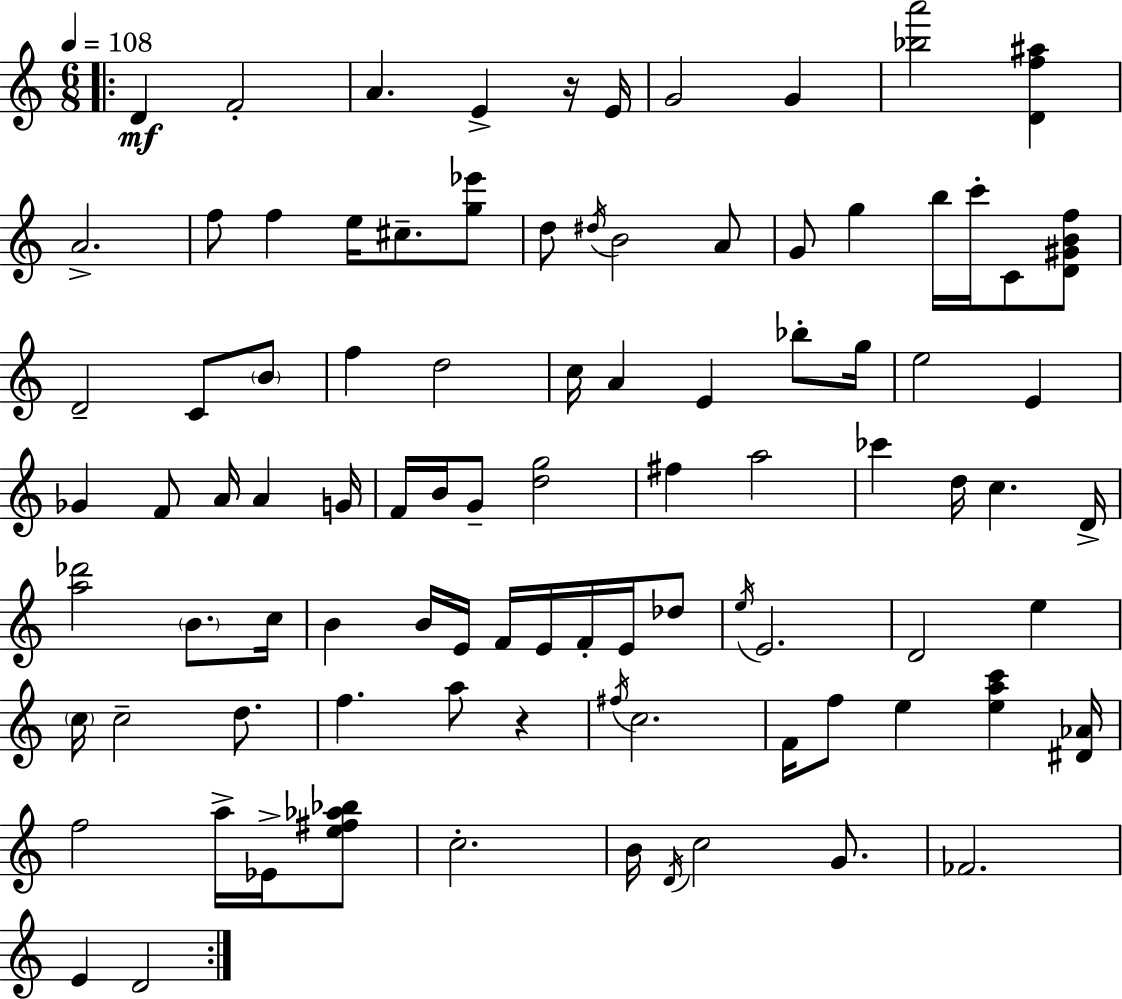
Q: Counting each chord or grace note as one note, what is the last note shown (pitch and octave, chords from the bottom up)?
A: D4